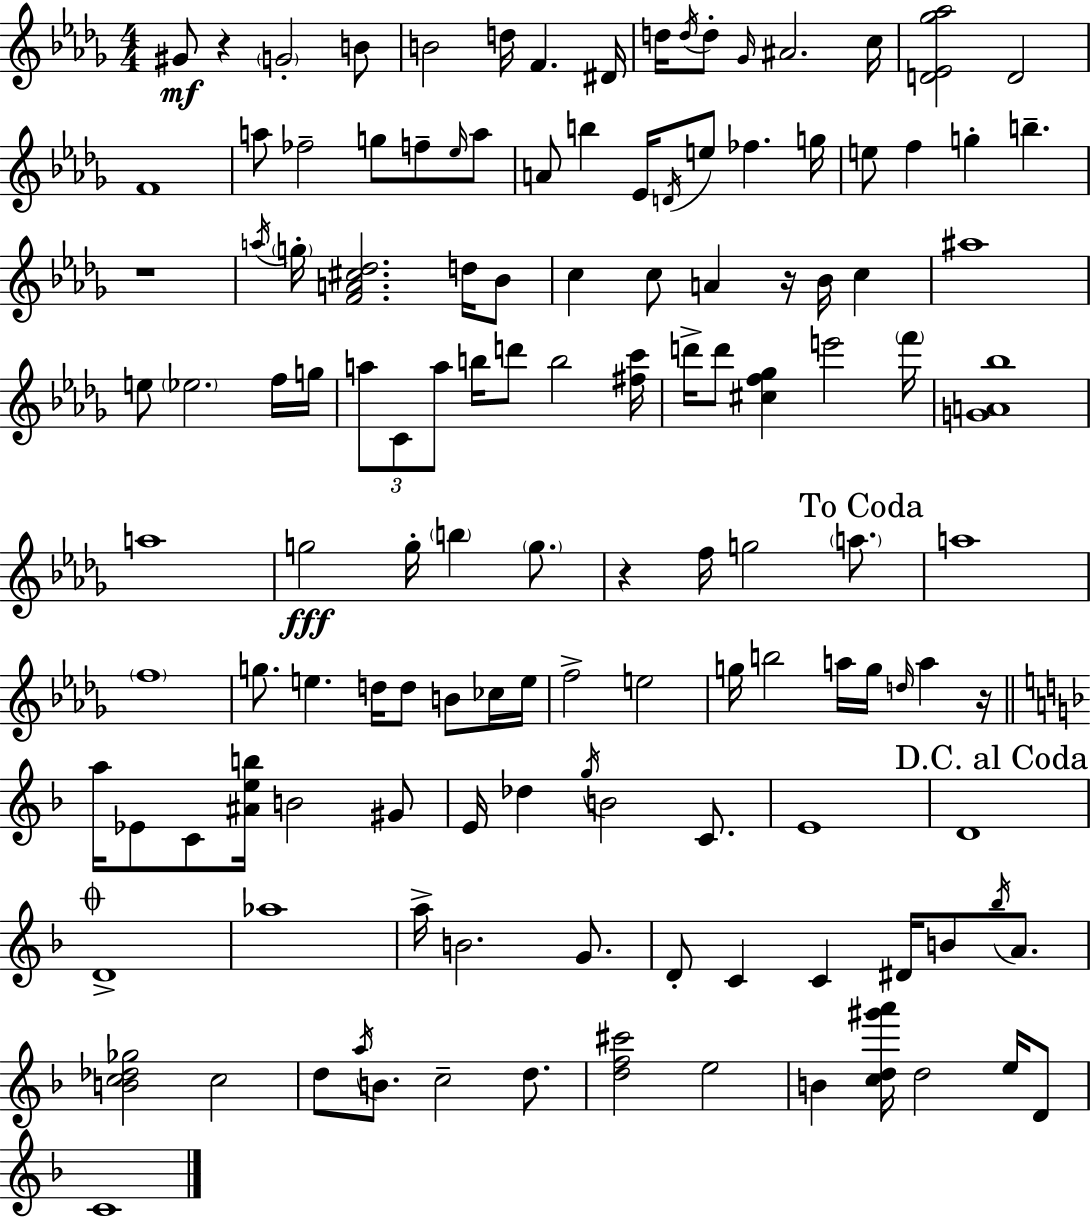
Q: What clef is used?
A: treble